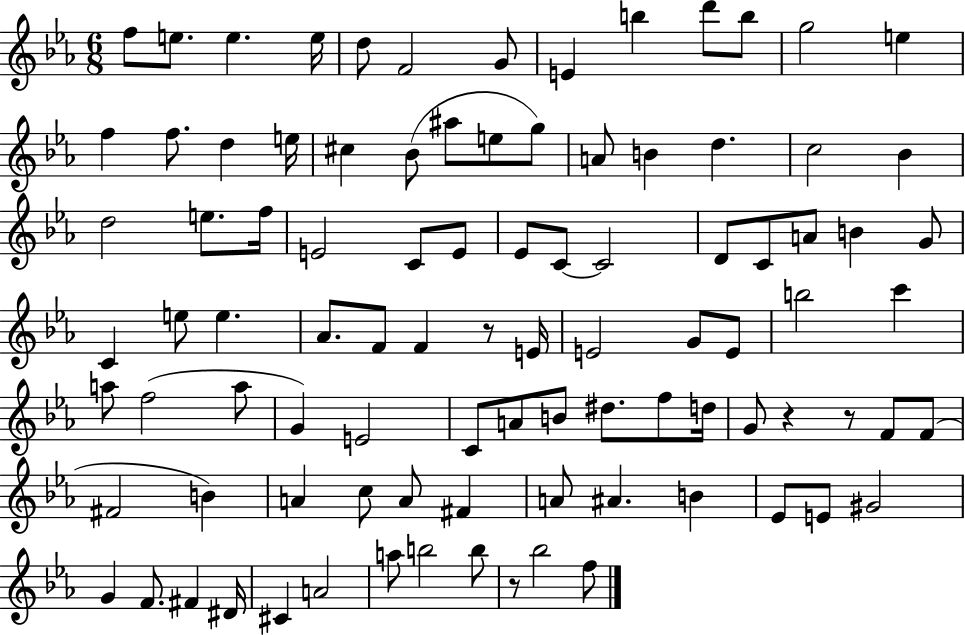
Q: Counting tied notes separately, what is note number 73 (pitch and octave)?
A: F#4